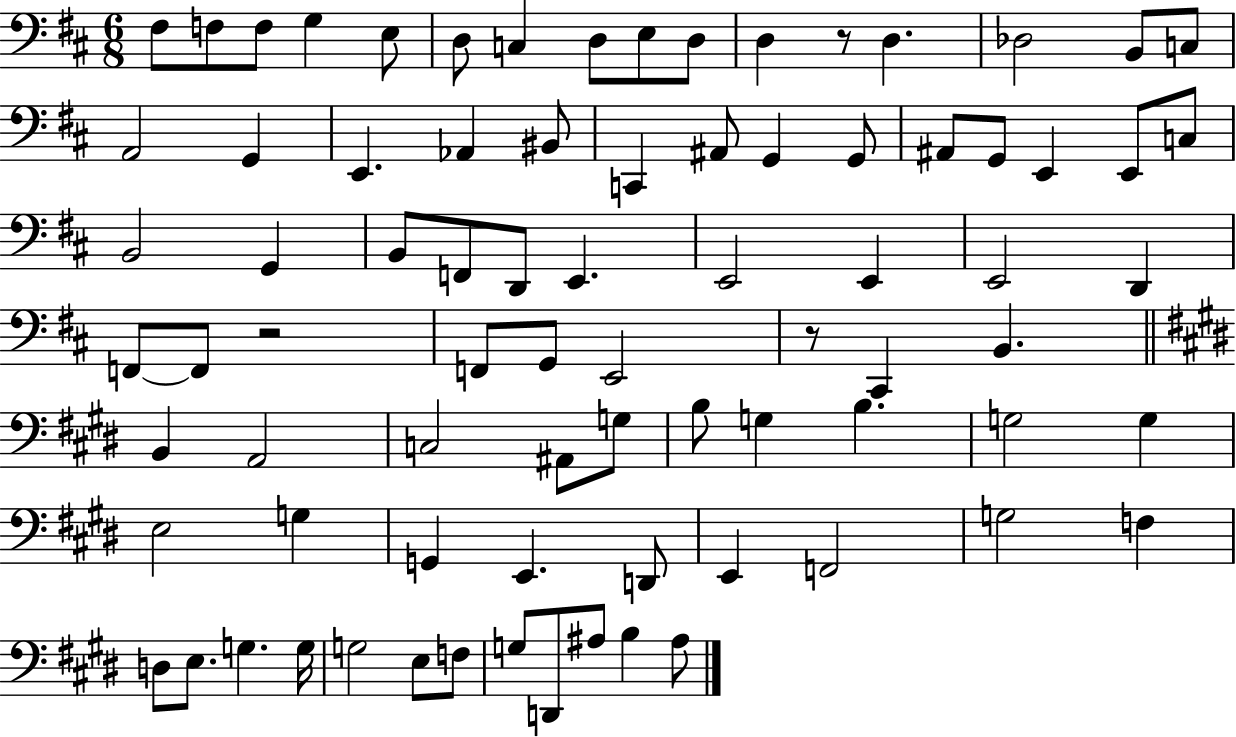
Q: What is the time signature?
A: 6/8